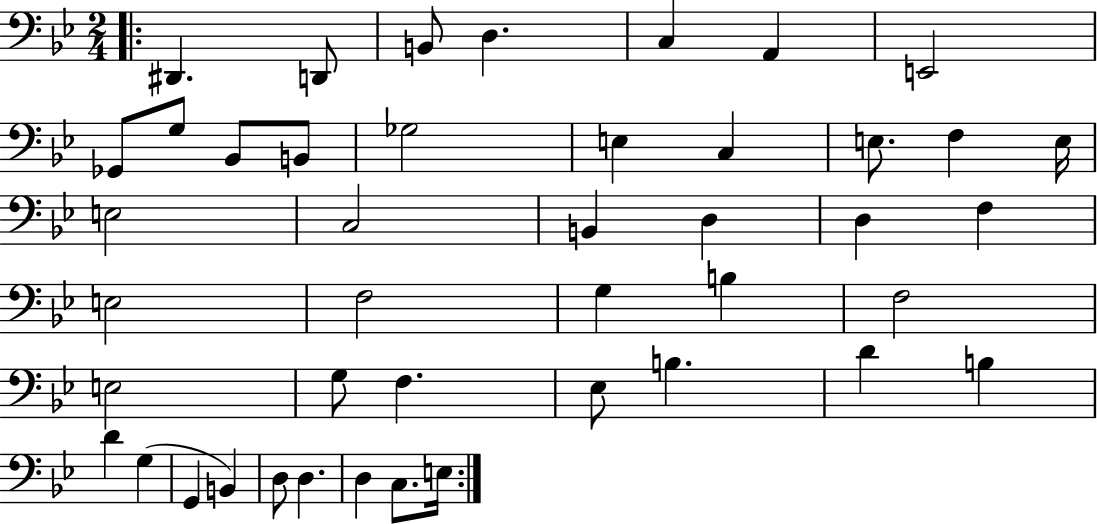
D#2/q. D2/e B2/e D3/q. C3/q A2/q E2/h Gb2/e G3/e Bb2/e B2/e Gb3/h E3/q C3/q E3/e. F3/q E3/s E3/h C3/h B2/q D3/q D3/q F3/q E3/h F3/h G3/q B3/q F3/h E3/h G3/e F3/q. Eb3/e B3/q. D4/q B3/q D4/q G3/q G2/q B2/q D3/e D3/q. D3/q C3/e. E3/s